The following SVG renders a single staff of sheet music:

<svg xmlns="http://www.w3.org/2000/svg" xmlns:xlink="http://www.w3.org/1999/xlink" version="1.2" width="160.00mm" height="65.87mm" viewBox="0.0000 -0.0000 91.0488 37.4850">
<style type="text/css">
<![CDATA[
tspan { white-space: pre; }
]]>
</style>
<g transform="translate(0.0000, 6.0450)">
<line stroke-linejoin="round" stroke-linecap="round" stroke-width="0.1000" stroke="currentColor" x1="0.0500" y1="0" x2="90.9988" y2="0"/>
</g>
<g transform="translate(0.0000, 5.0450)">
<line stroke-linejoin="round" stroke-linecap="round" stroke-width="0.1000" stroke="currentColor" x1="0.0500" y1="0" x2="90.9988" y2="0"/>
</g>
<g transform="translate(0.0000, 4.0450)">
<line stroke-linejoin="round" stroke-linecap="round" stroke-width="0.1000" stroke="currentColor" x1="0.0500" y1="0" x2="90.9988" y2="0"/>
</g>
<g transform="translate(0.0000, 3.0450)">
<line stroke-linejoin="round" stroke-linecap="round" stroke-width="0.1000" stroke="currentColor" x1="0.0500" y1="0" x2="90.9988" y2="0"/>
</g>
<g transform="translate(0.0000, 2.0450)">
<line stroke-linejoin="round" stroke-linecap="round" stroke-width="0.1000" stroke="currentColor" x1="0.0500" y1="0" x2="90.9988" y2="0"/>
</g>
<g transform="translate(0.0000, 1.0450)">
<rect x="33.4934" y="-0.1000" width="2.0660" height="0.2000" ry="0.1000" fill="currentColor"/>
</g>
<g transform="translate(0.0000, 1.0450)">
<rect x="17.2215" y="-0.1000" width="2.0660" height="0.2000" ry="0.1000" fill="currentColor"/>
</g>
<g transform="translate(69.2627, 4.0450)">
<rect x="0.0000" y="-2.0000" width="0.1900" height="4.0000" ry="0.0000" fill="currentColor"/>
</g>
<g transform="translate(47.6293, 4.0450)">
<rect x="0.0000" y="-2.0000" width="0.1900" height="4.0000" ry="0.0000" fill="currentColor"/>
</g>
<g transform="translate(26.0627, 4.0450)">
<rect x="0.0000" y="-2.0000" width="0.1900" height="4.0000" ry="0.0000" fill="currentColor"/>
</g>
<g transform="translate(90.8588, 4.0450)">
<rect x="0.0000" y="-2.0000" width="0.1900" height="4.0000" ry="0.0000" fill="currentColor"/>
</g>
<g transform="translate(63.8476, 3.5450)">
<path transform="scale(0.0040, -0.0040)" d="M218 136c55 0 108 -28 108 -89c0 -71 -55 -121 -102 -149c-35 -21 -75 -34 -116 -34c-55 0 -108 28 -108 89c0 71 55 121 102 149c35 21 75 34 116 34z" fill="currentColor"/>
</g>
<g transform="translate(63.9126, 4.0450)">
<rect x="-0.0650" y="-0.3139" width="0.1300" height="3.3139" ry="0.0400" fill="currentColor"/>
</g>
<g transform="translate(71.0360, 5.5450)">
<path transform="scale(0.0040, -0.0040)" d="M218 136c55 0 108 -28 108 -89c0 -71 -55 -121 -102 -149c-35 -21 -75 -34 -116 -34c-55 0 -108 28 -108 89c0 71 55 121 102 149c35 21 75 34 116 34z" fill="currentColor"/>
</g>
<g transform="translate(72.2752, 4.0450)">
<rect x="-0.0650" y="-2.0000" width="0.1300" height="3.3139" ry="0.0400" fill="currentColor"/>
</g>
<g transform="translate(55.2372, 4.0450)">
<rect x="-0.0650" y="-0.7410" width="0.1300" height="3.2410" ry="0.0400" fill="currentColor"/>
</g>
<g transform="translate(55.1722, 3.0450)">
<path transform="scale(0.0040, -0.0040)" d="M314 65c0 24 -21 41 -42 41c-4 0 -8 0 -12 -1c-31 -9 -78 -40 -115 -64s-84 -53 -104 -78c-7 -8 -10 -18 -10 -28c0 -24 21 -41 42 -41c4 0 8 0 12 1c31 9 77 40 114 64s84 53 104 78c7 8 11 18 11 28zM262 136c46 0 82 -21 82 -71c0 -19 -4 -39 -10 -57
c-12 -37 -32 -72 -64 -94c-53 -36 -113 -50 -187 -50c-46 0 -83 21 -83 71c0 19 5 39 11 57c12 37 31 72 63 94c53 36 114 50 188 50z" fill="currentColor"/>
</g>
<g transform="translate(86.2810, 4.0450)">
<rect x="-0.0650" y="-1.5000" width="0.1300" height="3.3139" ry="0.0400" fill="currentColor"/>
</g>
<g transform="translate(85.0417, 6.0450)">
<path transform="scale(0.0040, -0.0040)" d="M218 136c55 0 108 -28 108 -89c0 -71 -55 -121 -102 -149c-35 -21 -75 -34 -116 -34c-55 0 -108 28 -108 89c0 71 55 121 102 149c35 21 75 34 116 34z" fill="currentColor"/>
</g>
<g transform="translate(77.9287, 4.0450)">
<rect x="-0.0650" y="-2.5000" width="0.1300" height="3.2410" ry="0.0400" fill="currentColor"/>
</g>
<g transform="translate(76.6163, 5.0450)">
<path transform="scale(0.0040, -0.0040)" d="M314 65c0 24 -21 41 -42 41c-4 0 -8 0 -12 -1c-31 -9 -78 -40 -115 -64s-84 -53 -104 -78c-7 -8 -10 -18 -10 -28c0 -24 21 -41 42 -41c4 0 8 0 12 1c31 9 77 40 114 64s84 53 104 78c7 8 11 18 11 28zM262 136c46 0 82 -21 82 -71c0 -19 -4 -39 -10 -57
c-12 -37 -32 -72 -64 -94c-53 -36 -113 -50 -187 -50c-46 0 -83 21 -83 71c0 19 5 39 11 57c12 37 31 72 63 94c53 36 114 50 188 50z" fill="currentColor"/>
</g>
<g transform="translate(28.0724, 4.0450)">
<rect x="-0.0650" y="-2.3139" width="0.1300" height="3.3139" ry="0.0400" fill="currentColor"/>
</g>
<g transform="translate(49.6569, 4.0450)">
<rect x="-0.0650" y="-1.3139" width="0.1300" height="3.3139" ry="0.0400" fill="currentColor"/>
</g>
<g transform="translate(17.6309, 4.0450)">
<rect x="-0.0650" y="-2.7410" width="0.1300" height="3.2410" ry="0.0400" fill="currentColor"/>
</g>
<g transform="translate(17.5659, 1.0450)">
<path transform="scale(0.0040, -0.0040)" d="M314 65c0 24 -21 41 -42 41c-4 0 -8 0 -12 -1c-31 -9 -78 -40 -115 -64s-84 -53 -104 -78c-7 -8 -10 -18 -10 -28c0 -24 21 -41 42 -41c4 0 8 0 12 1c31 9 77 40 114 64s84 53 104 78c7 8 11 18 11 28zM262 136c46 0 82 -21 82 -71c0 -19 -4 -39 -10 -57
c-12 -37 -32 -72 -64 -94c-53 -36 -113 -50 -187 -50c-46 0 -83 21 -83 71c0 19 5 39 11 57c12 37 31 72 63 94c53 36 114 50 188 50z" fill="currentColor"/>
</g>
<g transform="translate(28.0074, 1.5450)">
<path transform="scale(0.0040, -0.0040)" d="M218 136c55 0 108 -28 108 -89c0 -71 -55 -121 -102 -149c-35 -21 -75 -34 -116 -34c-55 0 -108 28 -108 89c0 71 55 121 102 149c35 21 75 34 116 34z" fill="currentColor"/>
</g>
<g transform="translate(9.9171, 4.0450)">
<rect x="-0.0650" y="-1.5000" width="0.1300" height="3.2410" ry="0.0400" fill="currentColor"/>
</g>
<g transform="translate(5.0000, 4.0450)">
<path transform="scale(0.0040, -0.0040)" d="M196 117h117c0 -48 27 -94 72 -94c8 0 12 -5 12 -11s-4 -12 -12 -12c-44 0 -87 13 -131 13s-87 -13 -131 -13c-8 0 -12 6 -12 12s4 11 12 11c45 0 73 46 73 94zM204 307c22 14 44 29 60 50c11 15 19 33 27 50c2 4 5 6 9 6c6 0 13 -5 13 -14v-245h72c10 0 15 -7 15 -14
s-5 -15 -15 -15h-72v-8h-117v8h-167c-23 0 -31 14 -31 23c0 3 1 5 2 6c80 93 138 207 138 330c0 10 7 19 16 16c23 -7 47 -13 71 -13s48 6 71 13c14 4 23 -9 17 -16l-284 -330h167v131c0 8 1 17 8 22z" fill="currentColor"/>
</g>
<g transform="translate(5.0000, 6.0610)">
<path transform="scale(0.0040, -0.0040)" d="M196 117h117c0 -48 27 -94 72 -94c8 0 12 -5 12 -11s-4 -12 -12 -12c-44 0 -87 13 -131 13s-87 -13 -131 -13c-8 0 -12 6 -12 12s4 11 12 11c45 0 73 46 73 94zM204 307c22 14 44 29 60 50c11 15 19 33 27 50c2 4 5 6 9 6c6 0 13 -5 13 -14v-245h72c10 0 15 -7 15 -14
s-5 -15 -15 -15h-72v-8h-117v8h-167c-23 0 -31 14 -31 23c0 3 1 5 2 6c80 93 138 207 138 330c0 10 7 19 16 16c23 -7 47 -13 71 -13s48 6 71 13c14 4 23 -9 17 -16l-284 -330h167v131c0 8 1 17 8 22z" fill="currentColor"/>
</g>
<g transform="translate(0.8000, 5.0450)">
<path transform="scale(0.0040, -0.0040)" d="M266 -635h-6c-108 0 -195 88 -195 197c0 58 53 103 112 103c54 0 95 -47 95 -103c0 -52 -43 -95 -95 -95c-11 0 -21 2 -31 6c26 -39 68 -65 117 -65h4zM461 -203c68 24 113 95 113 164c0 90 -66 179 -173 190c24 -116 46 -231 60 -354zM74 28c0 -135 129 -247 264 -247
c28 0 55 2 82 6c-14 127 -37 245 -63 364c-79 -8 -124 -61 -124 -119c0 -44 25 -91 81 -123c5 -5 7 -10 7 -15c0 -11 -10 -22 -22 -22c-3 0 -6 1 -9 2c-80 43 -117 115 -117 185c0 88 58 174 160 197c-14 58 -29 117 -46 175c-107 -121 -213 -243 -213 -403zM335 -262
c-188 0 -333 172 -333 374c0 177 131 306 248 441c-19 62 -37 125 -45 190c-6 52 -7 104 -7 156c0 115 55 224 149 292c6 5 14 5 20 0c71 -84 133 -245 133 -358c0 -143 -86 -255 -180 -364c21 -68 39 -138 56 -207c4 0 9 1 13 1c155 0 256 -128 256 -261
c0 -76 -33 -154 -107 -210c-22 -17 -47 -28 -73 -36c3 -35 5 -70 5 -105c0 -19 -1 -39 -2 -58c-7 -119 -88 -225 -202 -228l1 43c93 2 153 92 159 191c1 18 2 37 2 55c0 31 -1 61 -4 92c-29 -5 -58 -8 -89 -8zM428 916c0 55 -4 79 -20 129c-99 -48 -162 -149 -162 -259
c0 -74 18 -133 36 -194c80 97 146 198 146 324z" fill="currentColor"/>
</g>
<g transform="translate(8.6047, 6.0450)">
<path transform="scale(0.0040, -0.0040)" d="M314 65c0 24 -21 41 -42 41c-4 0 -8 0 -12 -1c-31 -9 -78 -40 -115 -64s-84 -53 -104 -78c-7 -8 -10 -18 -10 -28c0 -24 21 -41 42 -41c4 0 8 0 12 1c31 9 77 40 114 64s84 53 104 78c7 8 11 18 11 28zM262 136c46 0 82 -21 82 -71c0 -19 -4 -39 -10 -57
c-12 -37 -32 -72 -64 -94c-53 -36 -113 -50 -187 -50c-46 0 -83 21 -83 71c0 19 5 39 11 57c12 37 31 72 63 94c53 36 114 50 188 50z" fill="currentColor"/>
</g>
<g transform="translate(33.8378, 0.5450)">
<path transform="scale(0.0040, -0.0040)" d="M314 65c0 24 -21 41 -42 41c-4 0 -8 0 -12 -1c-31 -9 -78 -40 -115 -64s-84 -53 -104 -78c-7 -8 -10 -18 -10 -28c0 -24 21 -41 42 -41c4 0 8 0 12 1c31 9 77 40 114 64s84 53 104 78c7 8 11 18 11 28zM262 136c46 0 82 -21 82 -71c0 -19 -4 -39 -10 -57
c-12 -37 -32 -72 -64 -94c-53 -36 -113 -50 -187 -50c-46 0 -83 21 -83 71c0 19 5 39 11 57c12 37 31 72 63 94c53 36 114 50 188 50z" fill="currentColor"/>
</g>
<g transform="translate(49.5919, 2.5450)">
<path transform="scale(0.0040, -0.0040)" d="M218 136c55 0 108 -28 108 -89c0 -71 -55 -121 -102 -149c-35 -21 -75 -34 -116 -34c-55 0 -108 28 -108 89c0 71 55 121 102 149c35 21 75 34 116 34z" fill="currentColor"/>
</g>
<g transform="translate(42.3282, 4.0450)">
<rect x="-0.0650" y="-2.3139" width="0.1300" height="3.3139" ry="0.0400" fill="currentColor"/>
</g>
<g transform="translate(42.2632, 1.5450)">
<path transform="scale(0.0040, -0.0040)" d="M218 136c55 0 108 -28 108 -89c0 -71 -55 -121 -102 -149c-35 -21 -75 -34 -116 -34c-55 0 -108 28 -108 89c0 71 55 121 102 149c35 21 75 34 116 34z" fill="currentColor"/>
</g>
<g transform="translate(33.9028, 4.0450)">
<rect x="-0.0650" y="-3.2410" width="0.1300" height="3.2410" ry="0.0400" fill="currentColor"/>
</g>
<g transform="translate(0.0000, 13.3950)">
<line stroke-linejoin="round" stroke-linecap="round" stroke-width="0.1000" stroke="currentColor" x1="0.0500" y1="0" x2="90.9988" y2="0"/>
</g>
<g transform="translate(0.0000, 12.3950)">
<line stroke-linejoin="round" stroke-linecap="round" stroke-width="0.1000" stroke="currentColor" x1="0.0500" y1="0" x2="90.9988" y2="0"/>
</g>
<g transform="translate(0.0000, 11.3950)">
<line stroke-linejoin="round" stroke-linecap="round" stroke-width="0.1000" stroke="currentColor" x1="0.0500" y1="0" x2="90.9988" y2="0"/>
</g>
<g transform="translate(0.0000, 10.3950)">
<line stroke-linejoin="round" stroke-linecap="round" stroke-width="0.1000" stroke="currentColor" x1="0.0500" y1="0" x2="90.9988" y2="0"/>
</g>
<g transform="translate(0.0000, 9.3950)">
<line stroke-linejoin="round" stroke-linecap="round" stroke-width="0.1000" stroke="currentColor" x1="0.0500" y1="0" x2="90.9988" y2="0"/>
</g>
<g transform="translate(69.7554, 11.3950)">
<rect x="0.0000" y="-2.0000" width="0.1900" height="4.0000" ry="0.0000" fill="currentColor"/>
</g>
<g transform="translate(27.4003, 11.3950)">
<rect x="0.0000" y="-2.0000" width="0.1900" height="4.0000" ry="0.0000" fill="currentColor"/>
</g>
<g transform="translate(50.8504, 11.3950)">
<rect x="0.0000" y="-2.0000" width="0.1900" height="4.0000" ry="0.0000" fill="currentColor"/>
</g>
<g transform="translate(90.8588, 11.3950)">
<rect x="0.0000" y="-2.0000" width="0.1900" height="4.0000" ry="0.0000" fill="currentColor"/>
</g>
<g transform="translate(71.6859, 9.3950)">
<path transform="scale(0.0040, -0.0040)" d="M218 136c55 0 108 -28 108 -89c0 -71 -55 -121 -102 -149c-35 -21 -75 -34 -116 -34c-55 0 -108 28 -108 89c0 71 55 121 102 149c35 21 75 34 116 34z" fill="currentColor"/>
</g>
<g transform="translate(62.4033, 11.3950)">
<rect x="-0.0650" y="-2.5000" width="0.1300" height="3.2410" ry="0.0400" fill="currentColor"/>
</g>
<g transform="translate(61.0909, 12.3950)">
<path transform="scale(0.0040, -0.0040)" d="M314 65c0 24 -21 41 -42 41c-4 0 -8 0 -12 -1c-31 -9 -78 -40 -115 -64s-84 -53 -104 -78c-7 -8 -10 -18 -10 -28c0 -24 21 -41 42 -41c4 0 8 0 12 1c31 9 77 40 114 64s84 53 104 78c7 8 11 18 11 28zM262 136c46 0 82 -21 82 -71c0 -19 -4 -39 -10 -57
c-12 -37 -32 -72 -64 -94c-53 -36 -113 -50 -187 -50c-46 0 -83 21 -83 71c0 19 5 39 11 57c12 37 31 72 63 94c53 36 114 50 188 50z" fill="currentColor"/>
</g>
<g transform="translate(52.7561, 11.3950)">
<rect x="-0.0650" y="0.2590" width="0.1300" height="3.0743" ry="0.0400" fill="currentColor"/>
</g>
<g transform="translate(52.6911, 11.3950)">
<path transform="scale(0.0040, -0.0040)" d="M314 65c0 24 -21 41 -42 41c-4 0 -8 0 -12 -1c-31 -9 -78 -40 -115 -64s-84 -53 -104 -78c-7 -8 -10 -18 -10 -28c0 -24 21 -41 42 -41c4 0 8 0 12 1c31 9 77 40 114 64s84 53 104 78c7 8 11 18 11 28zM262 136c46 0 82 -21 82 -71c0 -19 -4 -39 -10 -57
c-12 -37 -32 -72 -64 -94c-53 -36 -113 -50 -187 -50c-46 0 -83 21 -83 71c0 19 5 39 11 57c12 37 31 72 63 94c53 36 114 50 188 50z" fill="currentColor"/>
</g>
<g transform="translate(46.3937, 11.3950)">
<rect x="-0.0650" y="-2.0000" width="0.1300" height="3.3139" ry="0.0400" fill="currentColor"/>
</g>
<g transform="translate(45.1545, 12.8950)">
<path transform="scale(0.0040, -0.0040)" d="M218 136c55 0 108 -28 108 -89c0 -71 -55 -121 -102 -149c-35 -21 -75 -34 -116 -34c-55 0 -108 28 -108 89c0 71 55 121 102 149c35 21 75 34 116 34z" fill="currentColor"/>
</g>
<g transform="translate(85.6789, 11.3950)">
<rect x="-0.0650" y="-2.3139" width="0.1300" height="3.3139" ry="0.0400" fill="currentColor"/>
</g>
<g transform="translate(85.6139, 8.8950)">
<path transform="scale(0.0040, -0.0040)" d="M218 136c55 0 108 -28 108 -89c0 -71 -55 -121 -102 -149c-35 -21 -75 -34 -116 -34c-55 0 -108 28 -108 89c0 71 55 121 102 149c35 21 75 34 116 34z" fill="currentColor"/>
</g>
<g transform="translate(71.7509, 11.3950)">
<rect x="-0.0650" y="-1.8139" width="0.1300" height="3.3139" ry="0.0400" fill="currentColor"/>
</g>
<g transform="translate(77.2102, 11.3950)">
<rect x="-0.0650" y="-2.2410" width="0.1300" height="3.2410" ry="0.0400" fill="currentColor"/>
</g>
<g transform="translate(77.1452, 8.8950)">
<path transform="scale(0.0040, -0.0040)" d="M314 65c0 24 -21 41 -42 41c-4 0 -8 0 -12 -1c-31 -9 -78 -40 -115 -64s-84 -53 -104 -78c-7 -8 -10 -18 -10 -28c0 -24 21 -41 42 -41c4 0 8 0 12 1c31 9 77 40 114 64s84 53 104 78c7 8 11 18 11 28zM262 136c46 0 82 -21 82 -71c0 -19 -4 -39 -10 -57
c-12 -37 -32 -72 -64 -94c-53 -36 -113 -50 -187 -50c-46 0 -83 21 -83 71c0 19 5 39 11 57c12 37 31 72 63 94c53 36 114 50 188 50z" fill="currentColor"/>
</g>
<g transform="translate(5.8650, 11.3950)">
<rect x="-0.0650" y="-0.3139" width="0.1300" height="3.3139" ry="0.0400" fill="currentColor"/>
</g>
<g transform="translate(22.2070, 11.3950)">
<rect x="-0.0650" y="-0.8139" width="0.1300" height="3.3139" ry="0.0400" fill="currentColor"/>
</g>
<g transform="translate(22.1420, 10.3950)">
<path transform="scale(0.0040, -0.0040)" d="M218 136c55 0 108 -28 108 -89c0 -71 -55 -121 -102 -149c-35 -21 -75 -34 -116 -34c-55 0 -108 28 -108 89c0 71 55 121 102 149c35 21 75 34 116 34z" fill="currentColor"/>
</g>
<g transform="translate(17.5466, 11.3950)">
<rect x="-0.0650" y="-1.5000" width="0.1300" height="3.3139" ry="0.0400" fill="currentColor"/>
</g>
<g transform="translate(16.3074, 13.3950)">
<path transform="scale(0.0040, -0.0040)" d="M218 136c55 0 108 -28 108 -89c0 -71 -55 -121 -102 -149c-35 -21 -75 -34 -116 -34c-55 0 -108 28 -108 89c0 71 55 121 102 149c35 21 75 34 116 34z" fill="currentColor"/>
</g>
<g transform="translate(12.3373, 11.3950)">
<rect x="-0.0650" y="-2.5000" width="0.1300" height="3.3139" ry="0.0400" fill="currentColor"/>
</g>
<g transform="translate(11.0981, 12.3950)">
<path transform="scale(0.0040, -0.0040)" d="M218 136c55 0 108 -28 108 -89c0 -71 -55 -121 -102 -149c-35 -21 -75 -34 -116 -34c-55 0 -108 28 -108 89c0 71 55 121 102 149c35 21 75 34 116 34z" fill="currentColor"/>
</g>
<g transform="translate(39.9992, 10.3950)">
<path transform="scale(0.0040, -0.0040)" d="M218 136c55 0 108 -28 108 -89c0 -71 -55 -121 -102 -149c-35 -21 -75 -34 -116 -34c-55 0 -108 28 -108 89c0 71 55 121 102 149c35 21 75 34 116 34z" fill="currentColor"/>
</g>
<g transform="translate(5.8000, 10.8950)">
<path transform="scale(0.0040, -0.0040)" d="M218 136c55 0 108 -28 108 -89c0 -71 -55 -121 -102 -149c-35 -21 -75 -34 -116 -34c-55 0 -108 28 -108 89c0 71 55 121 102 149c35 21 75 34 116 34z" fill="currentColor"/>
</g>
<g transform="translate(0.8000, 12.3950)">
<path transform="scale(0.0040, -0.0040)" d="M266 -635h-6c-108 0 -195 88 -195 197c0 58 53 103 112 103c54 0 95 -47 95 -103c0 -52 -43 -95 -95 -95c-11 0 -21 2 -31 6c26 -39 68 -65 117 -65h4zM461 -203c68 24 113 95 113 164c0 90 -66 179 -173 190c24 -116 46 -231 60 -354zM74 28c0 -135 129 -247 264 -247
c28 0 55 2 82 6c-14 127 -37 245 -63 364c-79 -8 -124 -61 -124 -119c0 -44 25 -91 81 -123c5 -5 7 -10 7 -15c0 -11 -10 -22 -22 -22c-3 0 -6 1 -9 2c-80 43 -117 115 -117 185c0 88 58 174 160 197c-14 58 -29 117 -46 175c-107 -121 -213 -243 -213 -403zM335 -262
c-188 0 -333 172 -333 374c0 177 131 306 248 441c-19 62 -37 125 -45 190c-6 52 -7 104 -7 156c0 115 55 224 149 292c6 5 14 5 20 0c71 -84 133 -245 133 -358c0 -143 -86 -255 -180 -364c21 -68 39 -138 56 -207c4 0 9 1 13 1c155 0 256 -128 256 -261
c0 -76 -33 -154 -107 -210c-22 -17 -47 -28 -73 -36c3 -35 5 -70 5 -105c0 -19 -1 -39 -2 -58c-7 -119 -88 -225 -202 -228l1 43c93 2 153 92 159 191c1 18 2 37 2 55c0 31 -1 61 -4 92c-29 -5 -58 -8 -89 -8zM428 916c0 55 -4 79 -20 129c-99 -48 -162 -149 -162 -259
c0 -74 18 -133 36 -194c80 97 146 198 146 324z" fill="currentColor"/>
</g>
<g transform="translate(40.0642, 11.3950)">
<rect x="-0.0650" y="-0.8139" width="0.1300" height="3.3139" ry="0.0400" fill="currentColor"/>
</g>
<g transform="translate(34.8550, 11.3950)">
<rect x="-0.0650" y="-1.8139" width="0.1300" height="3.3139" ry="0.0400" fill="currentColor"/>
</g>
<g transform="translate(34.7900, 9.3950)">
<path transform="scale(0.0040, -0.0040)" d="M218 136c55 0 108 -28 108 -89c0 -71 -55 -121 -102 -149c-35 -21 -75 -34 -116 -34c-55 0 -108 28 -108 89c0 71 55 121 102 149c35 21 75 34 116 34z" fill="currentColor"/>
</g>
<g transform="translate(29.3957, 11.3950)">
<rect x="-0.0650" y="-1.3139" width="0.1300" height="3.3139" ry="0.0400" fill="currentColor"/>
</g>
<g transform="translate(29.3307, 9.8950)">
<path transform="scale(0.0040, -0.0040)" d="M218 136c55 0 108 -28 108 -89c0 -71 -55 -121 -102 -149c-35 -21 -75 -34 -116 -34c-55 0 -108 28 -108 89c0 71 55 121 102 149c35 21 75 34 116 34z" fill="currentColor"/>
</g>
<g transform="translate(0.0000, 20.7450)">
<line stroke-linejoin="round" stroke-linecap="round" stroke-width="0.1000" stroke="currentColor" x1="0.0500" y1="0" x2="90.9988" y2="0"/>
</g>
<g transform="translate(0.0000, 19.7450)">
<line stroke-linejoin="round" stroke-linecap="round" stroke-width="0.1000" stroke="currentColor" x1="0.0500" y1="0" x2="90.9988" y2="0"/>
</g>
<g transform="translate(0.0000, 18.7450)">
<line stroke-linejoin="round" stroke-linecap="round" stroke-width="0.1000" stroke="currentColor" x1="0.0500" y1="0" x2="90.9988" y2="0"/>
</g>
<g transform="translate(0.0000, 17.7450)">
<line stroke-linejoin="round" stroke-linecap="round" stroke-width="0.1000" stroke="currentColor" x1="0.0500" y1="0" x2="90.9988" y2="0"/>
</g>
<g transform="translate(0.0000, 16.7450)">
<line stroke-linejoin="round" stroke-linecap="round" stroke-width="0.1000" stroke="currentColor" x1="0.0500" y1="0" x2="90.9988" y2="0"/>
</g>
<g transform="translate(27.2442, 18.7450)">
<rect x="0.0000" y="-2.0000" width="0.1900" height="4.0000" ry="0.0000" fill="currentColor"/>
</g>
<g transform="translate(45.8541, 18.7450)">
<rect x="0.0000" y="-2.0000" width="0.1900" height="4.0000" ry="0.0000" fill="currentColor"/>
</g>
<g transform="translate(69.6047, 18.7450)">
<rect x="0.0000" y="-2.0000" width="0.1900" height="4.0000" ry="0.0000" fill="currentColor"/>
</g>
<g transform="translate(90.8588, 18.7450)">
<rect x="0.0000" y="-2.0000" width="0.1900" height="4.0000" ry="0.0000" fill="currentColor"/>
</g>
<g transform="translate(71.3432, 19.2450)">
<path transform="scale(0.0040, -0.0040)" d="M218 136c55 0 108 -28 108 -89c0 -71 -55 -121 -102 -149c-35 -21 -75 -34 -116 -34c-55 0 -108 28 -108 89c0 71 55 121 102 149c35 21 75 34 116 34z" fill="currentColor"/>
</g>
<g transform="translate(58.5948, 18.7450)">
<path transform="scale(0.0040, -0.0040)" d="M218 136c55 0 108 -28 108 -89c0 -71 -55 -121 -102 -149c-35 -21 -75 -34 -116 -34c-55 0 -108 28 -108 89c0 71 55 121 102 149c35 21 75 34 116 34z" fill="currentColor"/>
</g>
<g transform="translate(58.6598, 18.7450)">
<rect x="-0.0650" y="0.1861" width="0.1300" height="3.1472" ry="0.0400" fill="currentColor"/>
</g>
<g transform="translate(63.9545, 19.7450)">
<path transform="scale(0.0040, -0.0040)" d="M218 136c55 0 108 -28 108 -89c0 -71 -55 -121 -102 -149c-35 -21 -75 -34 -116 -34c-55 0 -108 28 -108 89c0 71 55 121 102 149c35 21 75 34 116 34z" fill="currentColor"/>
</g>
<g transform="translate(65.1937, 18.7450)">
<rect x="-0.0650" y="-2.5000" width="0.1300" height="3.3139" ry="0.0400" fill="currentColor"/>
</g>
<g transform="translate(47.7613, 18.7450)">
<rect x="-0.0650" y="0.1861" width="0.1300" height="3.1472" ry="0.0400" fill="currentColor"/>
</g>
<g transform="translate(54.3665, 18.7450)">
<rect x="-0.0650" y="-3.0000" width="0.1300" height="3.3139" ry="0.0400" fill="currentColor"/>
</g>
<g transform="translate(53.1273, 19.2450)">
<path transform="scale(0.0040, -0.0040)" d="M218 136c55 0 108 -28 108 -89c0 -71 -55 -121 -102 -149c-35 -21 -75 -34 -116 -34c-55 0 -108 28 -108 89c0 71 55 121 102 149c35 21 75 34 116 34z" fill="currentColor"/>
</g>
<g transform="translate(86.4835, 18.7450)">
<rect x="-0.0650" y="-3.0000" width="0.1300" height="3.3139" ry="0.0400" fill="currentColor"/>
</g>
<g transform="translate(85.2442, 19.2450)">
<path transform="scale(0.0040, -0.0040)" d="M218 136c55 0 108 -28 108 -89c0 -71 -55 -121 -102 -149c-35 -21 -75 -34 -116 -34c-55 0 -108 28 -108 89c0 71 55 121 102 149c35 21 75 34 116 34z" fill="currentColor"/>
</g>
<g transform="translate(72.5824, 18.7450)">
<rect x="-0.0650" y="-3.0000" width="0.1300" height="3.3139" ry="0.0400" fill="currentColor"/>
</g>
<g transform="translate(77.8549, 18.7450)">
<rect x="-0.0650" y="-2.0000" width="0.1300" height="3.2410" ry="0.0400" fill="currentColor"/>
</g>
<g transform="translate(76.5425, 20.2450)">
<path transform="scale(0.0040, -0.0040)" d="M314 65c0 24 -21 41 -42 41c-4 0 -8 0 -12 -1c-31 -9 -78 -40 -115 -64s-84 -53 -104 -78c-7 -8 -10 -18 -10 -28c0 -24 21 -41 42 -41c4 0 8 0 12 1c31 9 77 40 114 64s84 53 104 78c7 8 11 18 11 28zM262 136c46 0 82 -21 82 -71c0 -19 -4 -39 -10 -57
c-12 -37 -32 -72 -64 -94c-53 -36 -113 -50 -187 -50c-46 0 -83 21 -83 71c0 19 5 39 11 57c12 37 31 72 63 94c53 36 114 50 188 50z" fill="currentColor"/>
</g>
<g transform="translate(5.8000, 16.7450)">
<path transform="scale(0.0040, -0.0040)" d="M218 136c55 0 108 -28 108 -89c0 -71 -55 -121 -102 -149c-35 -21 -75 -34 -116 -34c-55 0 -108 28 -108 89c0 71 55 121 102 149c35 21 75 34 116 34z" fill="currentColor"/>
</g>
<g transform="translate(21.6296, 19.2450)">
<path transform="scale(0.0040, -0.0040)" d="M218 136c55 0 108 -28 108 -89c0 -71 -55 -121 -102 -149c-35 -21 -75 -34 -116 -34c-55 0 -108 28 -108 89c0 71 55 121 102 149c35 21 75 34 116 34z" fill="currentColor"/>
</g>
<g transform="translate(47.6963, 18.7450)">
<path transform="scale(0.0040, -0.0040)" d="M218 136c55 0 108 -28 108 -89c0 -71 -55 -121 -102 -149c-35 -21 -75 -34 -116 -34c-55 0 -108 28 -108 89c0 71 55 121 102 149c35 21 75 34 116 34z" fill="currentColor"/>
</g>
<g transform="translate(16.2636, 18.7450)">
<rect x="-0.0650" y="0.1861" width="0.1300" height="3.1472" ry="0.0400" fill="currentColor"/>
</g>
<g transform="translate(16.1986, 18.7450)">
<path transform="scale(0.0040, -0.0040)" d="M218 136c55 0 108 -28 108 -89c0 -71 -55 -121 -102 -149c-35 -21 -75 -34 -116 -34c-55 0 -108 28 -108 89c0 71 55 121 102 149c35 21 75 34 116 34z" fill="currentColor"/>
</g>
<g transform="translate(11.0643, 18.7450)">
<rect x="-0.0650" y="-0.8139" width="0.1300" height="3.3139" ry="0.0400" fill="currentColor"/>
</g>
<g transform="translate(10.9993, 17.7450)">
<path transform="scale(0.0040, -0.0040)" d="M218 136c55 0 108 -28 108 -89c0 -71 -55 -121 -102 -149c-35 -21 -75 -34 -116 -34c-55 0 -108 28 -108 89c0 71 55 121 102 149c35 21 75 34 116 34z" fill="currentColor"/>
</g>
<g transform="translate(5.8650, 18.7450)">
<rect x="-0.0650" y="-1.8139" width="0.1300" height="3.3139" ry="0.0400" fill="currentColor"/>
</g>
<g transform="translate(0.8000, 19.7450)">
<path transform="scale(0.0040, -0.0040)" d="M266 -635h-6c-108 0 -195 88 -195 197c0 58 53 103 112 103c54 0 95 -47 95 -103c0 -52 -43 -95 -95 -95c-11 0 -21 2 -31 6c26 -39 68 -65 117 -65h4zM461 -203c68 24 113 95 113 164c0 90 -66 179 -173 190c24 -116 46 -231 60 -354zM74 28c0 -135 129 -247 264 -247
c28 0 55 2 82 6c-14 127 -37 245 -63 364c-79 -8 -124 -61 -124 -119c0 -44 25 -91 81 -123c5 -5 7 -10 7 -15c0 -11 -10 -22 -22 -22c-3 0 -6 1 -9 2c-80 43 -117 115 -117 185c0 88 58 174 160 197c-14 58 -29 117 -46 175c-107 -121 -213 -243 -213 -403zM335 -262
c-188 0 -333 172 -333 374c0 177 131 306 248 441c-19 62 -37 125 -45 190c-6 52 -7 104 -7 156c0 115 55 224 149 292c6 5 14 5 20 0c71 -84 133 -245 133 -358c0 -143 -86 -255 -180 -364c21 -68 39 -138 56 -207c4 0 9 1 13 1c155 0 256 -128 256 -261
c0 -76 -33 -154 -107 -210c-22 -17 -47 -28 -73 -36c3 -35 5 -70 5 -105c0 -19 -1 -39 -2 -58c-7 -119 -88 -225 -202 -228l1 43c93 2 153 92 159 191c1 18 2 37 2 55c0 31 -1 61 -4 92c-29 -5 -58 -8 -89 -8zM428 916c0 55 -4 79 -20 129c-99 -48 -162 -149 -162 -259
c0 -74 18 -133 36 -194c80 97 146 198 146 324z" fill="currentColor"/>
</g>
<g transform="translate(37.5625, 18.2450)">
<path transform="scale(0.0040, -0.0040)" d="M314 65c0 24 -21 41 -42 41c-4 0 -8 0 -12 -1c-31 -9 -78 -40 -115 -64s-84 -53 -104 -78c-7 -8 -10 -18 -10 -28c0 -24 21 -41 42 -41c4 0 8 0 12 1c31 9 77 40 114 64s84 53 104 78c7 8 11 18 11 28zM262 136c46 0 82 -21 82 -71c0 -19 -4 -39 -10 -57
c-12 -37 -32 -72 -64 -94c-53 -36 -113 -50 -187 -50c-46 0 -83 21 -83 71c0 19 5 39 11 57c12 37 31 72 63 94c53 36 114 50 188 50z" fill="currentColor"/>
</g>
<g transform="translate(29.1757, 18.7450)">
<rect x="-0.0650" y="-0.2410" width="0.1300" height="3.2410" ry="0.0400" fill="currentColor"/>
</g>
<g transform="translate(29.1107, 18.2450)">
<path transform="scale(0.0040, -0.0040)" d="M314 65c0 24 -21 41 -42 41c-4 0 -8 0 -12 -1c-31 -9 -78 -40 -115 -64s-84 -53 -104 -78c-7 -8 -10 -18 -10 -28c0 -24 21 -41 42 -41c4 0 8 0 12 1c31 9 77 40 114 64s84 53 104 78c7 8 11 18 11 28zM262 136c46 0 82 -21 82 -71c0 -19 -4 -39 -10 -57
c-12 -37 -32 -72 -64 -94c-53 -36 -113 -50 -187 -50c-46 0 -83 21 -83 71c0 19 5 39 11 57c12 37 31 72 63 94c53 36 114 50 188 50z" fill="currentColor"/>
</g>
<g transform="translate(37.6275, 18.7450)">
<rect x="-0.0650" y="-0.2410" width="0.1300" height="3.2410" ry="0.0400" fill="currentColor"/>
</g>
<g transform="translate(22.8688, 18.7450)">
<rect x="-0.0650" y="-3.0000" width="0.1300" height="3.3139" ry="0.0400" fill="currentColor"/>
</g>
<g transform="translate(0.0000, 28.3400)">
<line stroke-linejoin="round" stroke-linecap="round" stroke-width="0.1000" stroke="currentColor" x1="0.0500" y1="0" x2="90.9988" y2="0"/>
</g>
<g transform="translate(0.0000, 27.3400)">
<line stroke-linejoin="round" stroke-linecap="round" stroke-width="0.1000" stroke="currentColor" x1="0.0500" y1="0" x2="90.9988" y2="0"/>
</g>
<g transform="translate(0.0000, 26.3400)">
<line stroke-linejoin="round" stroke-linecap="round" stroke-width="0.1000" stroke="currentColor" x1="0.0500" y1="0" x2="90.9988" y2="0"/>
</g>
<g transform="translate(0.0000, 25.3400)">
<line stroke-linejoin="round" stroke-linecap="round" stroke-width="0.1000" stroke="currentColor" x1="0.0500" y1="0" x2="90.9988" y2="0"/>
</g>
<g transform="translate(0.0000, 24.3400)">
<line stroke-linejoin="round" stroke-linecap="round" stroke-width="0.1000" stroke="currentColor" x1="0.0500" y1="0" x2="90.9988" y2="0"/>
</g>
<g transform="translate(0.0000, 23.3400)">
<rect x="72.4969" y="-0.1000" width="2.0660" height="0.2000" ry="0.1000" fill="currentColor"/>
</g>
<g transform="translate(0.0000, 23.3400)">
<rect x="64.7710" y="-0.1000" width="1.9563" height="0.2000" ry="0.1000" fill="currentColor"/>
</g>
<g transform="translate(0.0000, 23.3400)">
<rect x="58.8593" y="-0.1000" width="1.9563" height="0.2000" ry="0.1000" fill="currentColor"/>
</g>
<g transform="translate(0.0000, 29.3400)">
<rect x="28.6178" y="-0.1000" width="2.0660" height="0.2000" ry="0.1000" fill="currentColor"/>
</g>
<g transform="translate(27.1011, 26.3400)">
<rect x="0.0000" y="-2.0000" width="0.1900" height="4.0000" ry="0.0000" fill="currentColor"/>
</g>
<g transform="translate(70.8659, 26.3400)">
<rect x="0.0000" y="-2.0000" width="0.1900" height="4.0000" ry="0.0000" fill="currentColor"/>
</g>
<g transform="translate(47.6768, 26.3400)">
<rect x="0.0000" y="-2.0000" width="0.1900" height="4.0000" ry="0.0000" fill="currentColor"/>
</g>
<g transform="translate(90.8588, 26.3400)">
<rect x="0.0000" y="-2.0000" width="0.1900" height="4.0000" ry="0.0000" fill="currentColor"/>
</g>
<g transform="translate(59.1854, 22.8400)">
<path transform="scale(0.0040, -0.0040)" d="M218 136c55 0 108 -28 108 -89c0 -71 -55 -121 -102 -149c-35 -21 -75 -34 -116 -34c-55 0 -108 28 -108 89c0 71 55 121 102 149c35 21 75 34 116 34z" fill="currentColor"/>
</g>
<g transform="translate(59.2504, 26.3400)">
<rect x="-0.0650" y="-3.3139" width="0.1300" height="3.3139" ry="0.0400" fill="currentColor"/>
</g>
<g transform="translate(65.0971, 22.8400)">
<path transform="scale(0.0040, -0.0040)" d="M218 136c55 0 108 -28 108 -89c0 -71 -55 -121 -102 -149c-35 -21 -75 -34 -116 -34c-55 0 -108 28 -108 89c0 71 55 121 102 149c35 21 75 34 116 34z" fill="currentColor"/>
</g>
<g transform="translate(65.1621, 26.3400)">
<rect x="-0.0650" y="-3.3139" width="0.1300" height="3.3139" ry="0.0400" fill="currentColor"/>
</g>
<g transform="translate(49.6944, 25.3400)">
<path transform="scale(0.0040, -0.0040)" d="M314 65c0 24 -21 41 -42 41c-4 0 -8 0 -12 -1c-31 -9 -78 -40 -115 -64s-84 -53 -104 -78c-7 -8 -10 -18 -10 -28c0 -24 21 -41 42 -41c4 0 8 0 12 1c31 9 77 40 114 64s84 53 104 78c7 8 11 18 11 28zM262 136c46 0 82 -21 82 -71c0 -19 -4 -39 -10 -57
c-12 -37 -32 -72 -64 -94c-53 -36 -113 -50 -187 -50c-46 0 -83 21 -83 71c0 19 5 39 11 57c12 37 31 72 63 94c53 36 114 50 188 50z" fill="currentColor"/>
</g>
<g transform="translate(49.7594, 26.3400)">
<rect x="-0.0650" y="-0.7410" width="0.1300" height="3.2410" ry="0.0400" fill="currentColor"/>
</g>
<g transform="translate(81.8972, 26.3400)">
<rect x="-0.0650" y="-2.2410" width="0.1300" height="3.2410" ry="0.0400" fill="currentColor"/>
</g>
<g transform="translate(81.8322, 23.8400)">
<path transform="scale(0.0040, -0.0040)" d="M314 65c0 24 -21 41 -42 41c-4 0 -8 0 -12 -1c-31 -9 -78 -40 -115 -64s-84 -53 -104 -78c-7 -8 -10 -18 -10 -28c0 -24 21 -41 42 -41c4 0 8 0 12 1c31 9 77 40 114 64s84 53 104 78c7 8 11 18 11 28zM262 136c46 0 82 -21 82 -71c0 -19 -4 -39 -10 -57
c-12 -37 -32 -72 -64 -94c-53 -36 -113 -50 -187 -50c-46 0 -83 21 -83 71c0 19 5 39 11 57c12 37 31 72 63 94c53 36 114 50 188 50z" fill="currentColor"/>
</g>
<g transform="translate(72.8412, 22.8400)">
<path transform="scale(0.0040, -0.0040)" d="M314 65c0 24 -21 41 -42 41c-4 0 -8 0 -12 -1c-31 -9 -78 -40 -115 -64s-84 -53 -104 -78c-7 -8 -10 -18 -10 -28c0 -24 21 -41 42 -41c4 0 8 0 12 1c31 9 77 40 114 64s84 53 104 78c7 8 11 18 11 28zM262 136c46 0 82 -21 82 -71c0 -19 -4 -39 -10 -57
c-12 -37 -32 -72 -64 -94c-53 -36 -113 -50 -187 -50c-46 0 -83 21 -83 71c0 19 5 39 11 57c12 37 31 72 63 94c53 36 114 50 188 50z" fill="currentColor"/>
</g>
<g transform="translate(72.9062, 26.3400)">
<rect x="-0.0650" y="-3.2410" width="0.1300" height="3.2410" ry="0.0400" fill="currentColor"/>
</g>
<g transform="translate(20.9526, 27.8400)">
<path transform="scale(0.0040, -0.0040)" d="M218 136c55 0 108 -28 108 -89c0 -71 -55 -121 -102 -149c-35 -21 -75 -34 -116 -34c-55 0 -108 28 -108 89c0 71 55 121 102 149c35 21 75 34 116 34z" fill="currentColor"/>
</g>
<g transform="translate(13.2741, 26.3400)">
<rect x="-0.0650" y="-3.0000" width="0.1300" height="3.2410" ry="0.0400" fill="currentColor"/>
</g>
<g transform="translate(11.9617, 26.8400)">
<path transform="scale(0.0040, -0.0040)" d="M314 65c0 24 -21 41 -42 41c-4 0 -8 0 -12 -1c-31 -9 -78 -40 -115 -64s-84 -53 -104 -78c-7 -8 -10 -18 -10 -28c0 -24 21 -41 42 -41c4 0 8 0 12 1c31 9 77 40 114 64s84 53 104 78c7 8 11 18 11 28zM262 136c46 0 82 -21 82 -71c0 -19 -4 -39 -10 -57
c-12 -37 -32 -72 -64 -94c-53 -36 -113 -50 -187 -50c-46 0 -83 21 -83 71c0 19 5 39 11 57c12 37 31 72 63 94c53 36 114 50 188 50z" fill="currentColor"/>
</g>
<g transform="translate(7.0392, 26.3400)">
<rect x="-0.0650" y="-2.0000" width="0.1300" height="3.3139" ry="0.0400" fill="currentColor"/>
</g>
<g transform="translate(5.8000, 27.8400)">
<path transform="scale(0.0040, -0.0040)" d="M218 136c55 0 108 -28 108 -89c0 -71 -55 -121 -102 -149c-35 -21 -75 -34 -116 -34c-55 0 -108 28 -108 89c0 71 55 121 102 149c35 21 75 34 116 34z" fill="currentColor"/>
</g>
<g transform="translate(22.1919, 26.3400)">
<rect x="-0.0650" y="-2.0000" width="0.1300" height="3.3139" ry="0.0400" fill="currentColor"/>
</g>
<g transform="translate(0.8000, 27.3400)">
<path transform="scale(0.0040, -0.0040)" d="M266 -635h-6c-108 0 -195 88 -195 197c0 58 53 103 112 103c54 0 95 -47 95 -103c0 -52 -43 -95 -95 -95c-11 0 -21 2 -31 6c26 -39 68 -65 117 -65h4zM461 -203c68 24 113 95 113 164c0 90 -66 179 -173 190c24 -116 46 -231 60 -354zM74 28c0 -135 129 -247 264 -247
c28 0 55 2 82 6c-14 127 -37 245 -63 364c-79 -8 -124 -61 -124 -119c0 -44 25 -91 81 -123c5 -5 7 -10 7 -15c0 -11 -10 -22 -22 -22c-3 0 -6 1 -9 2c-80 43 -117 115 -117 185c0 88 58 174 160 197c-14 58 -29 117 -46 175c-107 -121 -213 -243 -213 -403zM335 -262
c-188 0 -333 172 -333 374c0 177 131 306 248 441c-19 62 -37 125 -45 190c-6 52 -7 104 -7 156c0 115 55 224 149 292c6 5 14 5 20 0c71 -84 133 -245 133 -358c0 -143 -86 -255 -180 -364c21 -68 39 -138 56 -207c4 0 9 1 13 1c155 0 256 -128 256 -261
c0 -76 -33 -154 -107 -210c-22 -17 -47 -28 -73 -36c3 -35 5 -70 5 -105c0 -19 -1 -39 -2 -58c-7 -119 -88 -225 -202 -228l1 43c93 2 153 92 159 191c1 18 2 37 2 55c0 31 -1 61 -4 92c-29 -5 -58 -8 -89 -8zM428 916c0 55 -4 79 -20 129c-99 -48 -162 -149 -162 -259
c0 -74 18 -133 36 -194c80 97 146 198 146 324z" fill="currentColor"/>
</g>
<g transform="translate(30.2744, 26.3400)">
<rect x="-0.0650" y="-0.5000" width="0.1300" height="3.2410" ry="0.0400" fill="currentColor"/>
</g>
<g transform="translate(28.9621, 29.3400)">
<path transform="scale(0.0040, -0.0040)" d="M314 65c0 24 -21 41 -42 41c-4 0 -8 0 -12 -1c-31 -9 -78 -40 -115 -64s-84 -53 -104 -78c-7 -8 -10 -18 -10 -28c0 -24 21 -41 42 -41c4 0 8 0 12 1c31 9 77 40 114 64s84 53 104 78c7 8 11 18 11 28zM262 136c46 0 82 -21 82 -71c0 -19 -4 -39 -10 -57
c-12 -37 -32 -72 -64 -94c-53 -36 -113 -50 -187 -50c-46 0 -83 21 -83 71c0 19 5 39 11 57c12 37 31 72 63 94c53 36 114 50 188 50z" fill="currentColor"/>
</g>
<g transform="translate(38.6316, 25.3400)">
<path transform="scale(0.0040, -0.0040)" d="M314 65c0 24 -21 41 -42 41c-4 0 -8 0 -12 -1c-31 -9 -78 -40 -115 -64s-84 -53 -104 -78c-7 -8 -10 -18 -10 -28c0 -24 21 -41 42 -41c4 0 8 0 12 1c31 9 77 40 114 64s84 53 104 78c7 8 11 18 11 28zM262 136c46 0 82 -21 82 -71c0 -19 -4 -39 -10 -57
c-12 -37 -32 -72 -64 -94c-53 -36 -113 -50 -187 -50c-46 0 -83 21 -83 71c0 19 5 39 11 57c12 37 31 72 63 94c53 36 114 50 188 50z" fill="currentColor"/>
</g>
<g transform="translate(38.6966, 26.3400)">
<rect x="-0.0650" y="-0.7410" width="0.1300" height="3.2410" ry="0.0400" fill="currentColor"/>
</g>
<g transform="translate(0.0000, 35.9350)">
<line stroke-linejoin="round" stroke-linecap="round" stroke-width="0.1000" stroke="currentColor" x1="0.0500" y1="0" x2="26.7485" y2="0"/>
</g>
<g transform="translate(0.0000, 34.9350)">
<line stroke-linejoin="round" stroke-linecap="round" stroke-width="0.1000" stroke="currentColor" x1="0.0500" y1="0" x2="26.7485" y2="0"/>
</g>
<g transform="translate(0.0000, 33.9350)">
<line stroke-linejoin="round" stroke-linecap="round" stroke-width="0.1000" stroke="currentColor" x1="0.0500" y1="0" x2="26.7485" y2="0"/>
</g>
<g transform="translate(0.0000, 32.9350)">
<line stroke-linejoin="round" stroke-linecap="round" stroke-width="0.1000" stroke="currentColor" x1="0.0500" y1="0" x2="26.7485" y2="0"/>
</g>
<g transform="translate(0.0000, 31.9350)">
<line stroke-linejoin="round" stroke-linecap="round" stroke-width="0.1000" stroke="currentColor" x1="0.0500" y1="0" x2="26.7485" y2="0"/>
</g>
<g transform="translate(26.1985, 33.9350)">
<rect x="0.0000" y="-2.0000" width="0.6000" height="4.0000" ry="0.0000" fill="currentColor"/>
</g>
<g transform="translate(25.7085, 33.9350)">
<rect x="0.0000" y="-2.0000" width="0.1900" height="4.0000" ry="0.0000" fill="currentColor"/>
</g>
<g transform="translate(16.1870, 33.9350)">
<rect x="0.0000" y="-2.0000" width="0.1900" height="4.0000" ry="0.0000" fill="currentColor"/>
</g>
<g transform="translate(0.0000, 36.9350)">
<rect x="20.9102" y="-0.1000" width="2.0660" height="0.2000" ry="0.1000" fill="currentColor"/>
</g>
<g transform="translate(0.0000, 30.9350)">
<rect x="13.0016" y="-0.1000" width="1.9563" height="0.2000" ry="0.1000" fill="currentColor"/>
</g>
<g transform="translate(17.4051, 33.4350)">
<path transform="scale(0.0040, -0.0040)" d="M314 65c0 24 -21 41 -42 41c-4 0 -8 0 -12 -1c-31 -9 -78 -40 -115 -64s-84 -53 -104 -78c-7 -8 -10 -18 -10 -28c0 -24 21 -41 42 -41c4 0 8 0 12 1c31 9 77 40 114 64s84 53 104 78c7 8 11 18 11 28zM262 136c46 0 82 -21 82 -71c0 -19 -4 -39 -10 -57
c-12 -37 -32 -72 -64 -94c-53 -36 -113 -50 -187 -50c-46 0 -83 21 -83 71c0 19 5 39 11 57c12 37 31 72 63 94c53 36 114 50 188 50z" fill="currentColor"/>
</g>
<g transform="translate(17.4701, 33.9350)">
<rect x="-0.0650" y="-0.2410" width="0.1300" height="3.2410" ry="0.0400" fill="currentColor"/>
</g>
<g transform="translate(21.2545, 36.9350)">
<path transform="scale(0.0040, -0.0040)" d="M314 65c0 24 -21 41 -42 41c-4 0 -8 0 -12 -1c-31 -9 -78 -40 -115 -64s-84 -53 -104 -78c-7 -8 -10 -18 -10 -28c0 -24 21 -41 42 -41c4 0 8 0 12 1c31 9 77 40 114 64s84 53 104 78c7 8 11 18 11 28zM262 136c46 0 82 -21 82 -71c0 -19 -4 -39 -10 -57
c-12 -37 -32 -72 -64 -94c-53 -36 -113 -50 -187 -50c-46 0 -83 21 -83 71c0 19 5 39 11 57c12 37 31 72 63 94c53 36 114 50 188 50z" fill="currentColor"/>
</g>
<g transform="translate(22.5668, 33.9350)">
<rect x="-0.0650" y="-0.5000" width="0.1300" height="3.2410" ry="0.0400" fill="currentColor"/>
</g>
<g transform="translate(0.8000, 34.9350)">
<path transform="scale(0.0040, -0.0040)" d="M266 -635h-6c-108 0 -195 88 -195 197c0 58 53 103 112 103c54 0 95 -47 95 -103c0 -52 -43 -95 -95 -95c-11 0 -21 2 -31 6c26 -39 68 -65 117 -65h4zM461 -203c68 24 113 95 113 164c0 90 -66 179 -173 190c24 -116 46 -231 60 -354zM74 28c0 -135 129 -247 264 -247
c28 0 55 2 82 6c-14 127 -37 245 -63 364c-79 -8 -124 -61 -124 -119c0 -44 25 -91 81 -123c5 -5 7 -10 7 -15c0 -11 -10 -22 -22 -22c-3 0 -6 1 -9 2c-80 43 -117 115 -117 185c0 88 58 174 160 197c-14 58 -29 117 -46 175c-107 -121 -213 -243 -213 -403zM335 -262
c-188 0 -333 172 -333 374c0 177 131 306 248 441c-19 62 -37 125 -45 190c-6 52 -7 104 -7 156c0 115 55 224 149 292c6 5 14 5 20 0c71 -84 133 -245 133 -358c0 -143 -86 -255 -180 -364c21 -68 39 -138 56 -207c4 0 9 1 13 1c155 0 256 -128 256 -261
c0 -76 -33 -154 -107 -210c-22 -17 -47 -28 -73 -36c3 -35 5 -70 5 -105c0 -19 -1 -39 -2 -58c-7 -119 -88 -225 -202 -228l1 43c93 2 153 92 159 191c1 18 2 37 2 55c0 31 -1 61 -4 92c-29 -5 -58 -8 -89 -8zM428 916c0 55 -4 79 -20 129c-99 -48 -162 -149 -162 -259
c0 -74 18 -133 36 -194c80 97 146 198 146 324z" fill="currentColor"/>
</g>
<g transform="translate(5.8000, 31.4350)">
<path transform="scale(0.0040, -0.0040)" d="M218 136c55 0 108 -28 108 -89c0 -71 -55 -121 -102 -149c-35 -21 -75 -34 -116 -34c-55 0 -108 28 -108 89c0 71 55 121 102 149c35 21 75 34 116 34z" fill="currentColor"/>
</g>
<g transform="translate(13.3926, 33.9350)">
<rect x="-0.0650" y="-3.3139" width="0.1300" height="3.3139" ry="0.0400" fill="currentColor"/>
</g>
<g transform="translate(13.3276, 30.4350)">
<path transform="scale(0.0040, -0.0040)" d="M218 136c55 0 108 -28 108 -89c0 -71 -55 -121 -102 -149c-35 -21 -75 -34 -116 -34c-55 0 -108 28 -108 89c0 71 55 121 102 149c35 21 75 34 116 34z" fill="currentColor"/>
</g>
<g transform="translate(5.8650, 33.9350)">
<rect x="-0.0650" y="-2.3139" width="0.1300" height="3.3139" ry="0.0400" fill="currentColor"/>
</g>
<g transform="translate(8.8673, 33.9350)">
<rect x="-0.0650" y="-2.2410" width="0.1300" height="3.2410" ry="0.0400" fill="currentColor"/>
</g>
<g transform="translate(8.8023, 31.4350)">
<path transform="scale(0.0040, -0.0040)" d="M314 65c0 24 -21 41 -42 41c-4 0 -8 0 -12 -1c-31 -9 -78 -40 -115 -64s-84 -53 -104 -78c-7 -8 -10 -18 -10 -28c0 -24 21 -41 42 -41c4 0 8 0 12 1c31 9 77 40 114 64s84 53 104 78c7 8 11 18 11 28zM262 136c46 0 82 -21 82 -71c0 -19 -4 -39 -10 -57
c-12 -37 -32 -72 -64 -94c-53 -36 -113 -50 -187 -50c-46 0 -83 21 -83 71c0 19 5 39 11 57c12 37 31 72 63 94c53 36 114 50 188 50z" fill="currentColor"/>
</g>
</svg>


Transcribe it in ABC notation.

X:1
T:
M:4/4
L:1/8
K:C
E4 a4 | g2 b4 g2 | e2 d4 c2 | F2 G4 E2 |
c2 G2 E2 d2 | e2 f2 d2 F2 | B4 G4 | f2 g4 g2 |
f2 d2 B2 A2 | c4 c4 | B2 A2 B2 G2 | A2 F4 A2 |
F2 A4 F2 | C4 d4 | d4 b2 b2 | b4 g4 |
g2 g4 b2 | c4 C4 |]